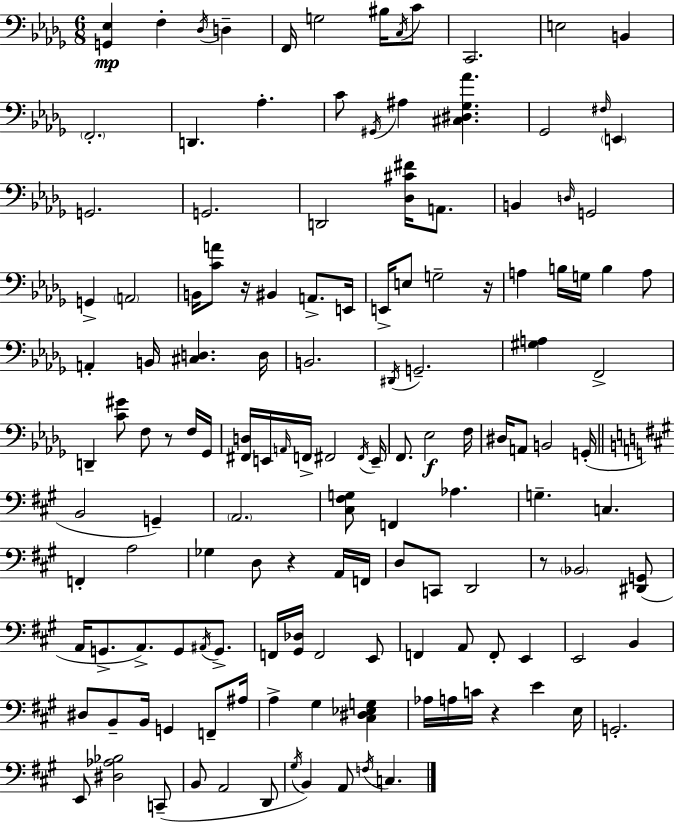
[G2,Eb3]/q F3/q {Db3/s} D3/q F2/s G3/h B#3/s {C3/s} C4/e C2/h. E3/h B2/q F2/h. D2/q. Ab3/q. C4/e {G#2/s} A#3/q [C#3,D#3,Gb3,Ab4]/q. Gb2/h {F#3/s} E2/q G2/h. G2/h. D2/h [Db3,C#4,F#4]/s A2/e. B2/q {D3/s} G2/h G2/q A2/h B2/s [C4,A4]/e R/s B#2/q A2/e. E2/s E2/s E3/e G3/h R/s A3/q B3/s G3/s B3/q A3/e A2/q B2/s [C#3,D3]/q. D3/s B2/h. {D#2/s} G2/h. [G#3,A3]/q F2/h D2/q [C4,G#4]/e F3/e R/e F3/s Gb2/s [F#2,D3]/s E2/s {A2/s} F2/s F#2/h {F#2/s} E2/s F2/e. Eb3/h F3/s D#3/s A2/e B2/h G2/s B2/h G2/q A2/h. [C#3,F#3,G3]/e F2/q Ab3/q. G3/q. C3/q. F2/q A3/h Gb3/q D3/e R/q A2/s F2/s D3/e C2/e D2/h R/e Bb2/h [D#2,G2]/e A2/s G2/e. A2/e. G2/e {A#2/s} G2/e. F2/s [G#2,Db3]/s F2/h E2/e F2/q A2/e F2/e E2/q E2/h B2/q D#3/e B2/e B2/s G2/q F2/e A#3/s A3/q G#3/q [C#3,D#3,Eb3,G3]/q Ab3/s A3/s C4/s R/q E4/q E3/s G2/h. E2/e [D#3,Ab3,Bb3]/h C2/e B2/e A2/h D2/e {G#3/s} B2/q A2/e {F3/s} C3/q.